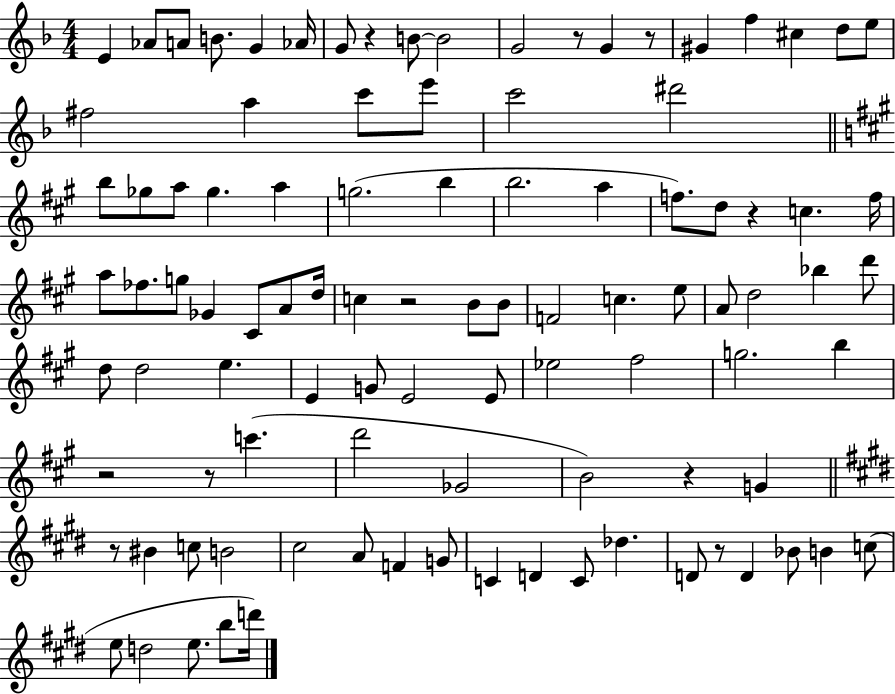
X:1
T:
M:4/4
L:1/8
K:F
E2 _A =A =B3/2 G2 _A/2 | G z2 =B- =B4 | G4 z G2 z | ^G2 f2 ^c2 d e |
^f4 a2 c' e' | c'4 ^d'4 ||
K:A
b _g a _g3 a2 | (=g6 b2 | b6 a2 | =f3/2) d z2 =c3 =f/2 |
a _f3/2 =g _G2 C A d/2 | =c2 z4 B B | =F4 =c3 e | A d4 _b2 d' |
d d4 e3 | E2 =G E4 E | _e4 f4 | =g6 b2 |
z4 z (=c'3 | d'4 _G4 | B4) z2 =G2 ||
K:E
z ^B2 =c =B4 | c4 A =F2 =G | =C2 =D2 =C _d3 | =D z =D2 _B =B2 (=c |
e =d4 e3/2 b =d'/2) |]